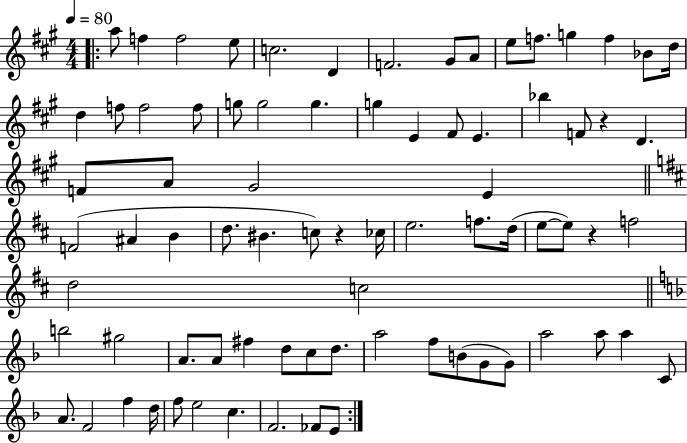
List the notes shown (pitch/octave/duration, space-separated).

A5/e F5/q F5/h E5/e C5/h. D4/q F4/h. G#4/e A4/e E5/e F5/e. G5/q F5/q Bb4/e D5/s D5/q F5/e F5/h F5/e G5/e G5/h G5/q. G5/q E4/q F#4/e E4/q. Bb5/q F4/e R/q D4/q. F4/e A4/e G#4/h E4/q F4/h A#4/q B4/q D5/e. B#4/q. C5/e R/q Cb5/s E5/h. F5/e. D5/s E5/e E5/e R/q F5/h D5/h C5/h B5/h G#5/h A4/e. A4/e F#5/q D5/e C5/e D5/e. A5/h F5/e B4/e G4/e G4/e A5/h A5/e A5/q C4/e A4/e. F4/h F5/q D5/s F5/e E5/h C5/q. F4/h. Fb4/e E4/e